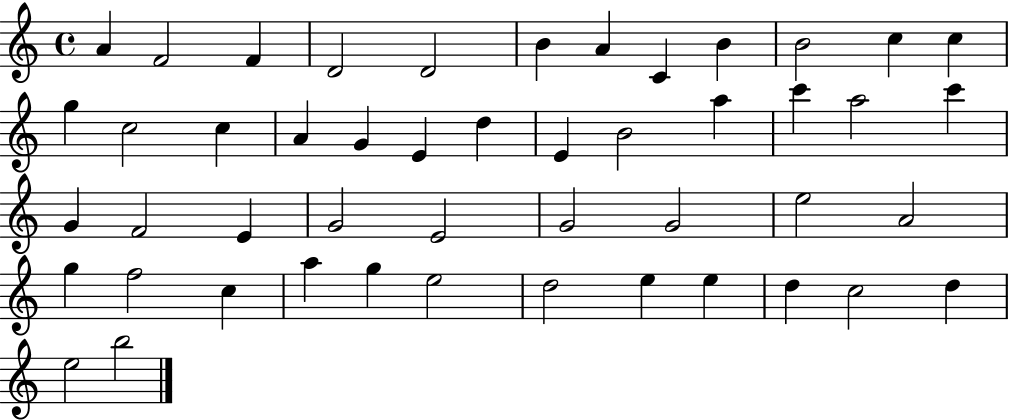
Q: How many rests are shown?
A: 0